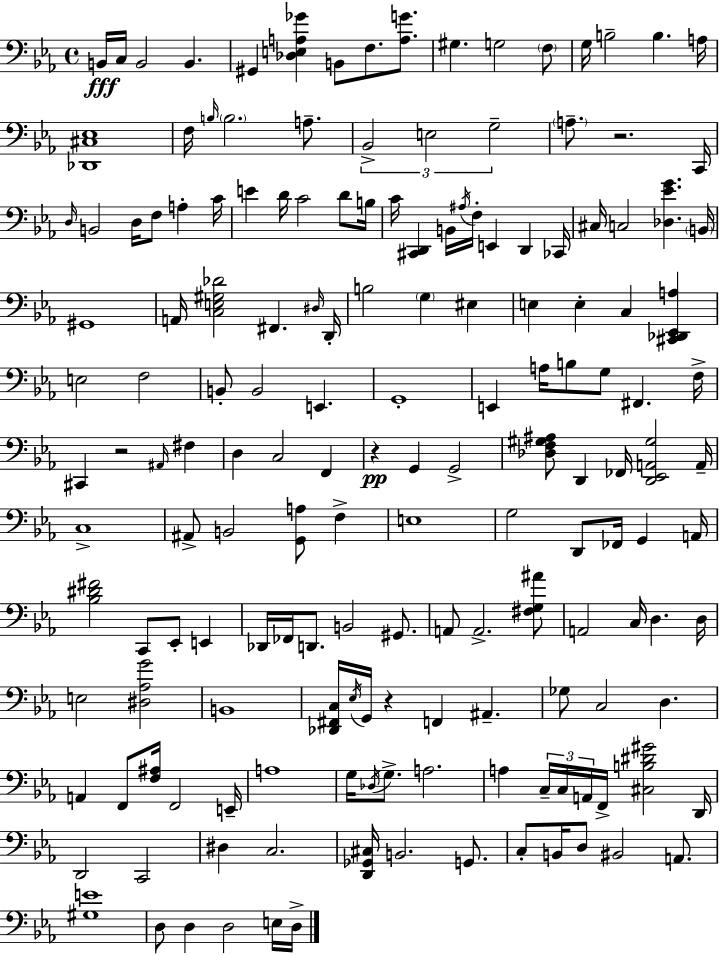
X:1
T:
M:C
L:1/8
K:Cm clef=bass
!fff!=B,,/2 C,/2 =B,,4 =B,,3 | ^G,,2 [_D,=E,=A,_G]2 =B,, F,3/2 [=A,=G]3/2 | ^G,3 =G,4 F, | G,/2 !tenuto!=B,4 =B,3 =A,/2 |
[_D,,^C,E,]8 | F,/2 {=B,/2} =B,6 !tenuto!=A,3/2 | (3!accent!B,,4 =E,4 !tenuto!G,4 | !tenuto!=A,3/2 z6 C,,/2 |
{D,/2} =B,,4 D,/2 F, .=A,2 C/2 | =E2 D/2 C4 D =B,/2 | C/2 [^C,,D,,]2 =B,,/2 {/^A,/2} .F,/2 =E,,2 D,,2 _C,,/2 | ^C,/2 =C,4 [_D,EG]3 =B,,/2 |
^G,,8 | =A,,/2 [C,=E,^G,_D]4 ^F,,3 {^D,/2} .=D,,/2 | =B,4 G,2 ^E,2 | =E,2 .=E,2 C,2 [^C,,_D,,_E,,=A,]2 |
=E,4 F,4 | .=B,, =B,,4 =E,,3 | .G,,8 | =E,,2 =A,/2 =B, G, ^F,,3 !accent!=F,/2 |
^C,,2 z4 {^A,,/2} ^F,2 | D,2 C,4 F,,2 | !pp!z2 G,,2 !accent!G,,4 | [_D,F,^G,^A,] =D,,2 _F,,/2 [=D,,E,,=A,,^G,]4 !tenuto!=A,,/2 |
!accent!C,8 | !accent!^A,, =B,,4 [G,,=A,] !accent!F,2 | =E,8 | G,4 D,, _F,,/2 G,,2 =A,,/2 |
[B,^D^F]4 C,, .E,, =E,,2 | _D,,/2 _F,,/2 =D,,3/2 =B,,4 ^G,,3/2 | =A,, !accent!=A,,6 [^F,G,^A] | =A,,4 C,/2 D,3 D,/2 |
=E,4 [^D,A,G]4 | =B,,8 | [_D,,^F,,C,]/2 {/E,/2} G,,/2 z2 =F,,2 !tenuto!^A,,3 | _G, C,4 D,3 |
=A,,2 F,, [F,^A,]/2 F,,4 !tenuto!=E,,/2 | =A,8 | G,/2 {/_D,/2} !accent!G,3/2 =A,6 | =A,2 (3!tenuto!C,/2 C,/2 =A,,/2 !accent!F,,/2 [^C,=B,^D^G]4 =D,,/2 |
D,,4 C,,4 | ^D,2 C,6 | [D,,_G,,^C,]/2 =B,,6 =G,,3/2 | .C, =B,,/2 D, ^B,,4 =A,,3/2 |
[^G,=E]8 | D, D,2 D,4 =E,/2 !accent!D,/2 |]